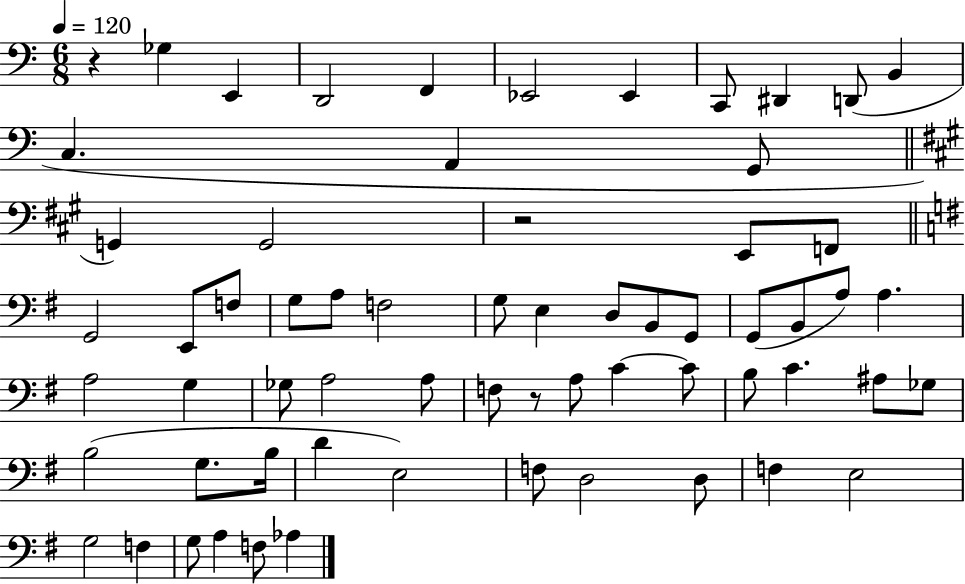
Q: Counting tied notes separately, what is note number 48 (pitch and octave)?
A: B3